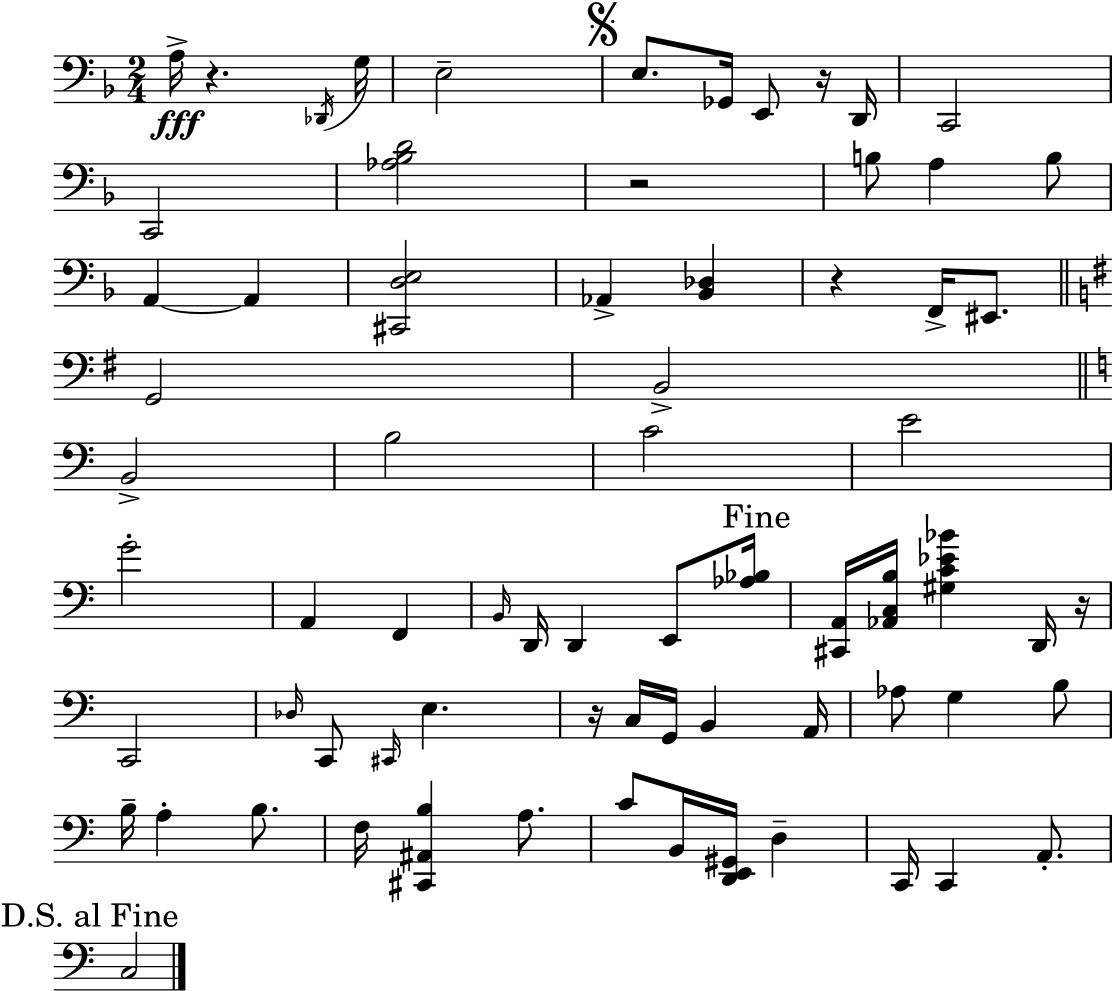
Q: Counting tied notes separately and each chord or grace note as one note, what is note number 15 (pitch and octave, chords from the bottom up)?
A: A2